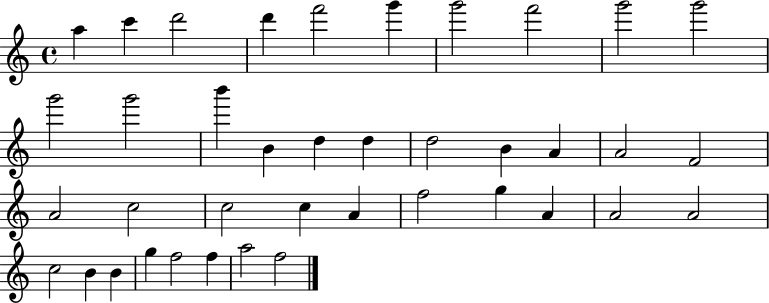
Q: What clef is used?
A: treble